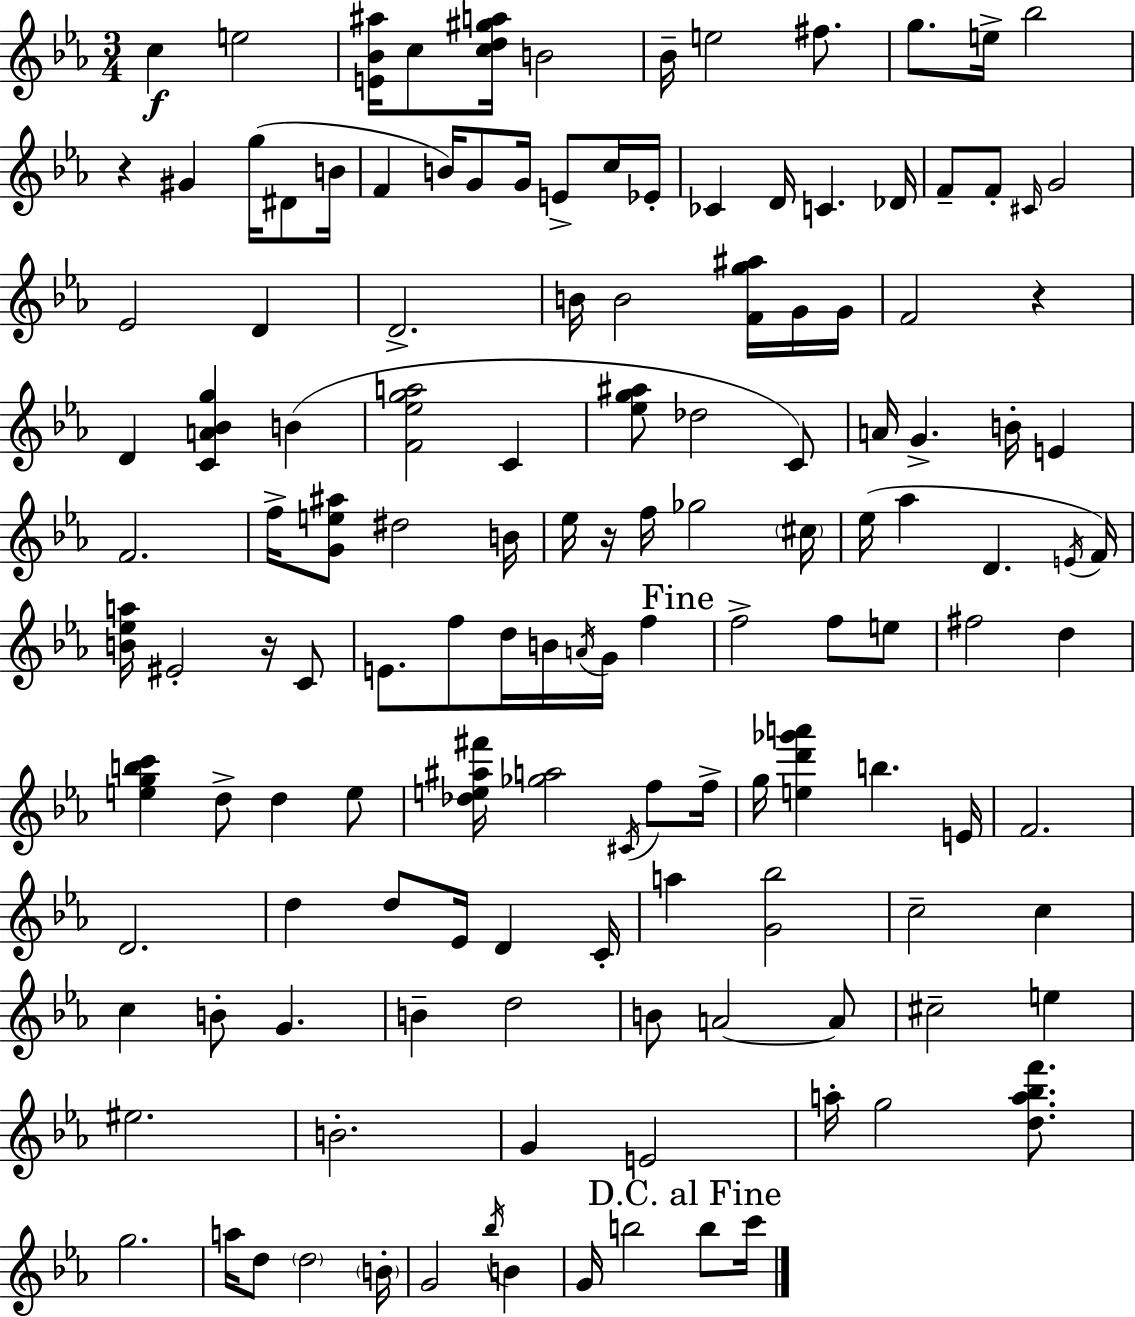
X:1
T:
M:3/4
L:1/8
K:Cm
!f!c2 =e4 | [=EB^a]/2 c [cd^g=a]/2 =B4 | !tenuto!B/2 =e4 ^f3/2 | g3/2 !accent!=e/2 b4 |
z2 ^G2 (=g/2 ^D =B/2 | F2 =B/2) G G/2 !accent!=E c/2 ._E/2 | _C2 D/2 =C3 _D/2 | !tenuto!F .F {^C/2} G4 |
E4 D2 | !accent!D6 | =B/2 =B4 [Fg^a]/2 G/2 G/2 | F4 z2 |
D2 [C=ABg]2 (=B2 | [Feg=a]4 C2 | [eg^a] _d4 C) | =A/2 !accent!G3 .=B/2 =E2 |
F6 | !accent!f/2 [G=e^a] ^d4 =B/2 | e/2 z/2 f/2 _g4 ^c/2 | (e/2 a2 D3 {/=E/2} F/2) |
[=Be=a]/2 .^E4 z/2 C | =E3/2 f d/2 =B/2 {/=A/2} G/2 f2 "^Fine"| !accent!f4 f =e | ^f4 d2 |
[=eg=bc']2 !accent!d d2 =e | [_d=e^a^f']/2 [_g=a]4 {/^C/2} =f !accent!=f/2 | g/2 [=ed'_g'=a']2 =b3 =E/2 | F6 |
D6 | d2 d E/2 D2 .C/2 | =a2 [Gb]4 | !tenuto!c4 c2 |
c2 .=B G3 | !tenuto!=B2 d4 | =B =A4- =A | !tenuto!^c4 =e2 |
^e6 | .=B6 | G2 =E4 | .=a/2 g4 [d=abf']3/2 |
g6 | =a/2 d d4 .=B/2 | G4 {/b/2} =B2 | G/2 =b4 =b c'/2 "^D.C. al Fine"|]